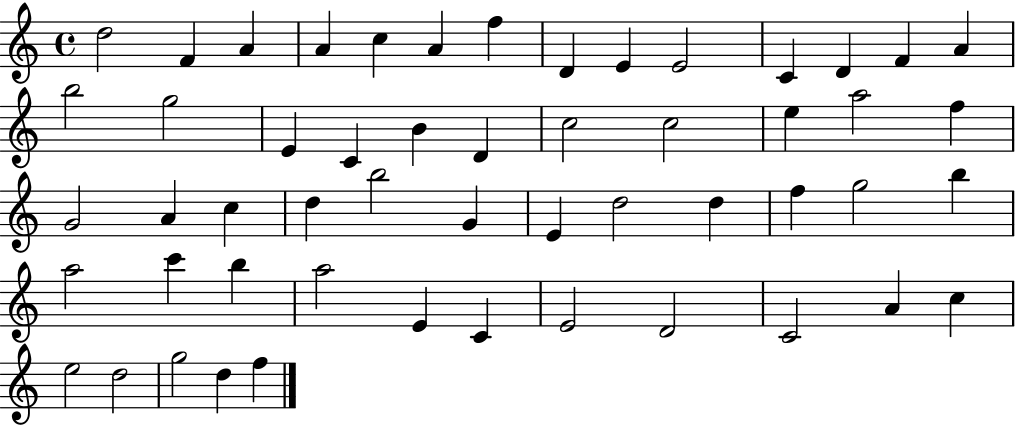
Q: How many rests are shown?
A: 0